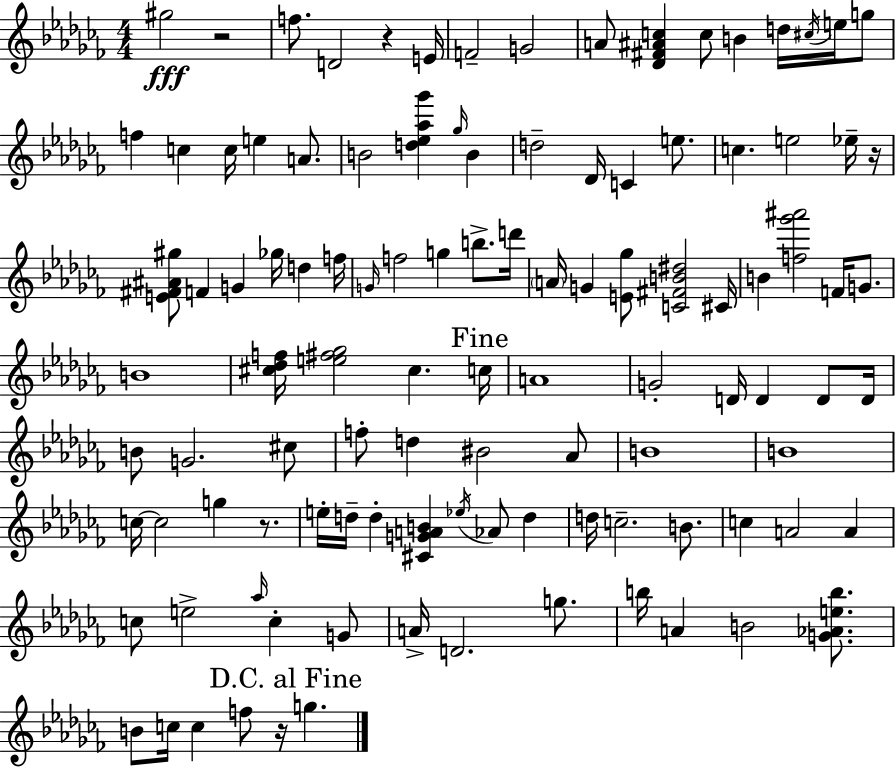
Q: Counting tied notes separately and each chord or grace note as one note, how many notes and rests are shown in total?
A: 108